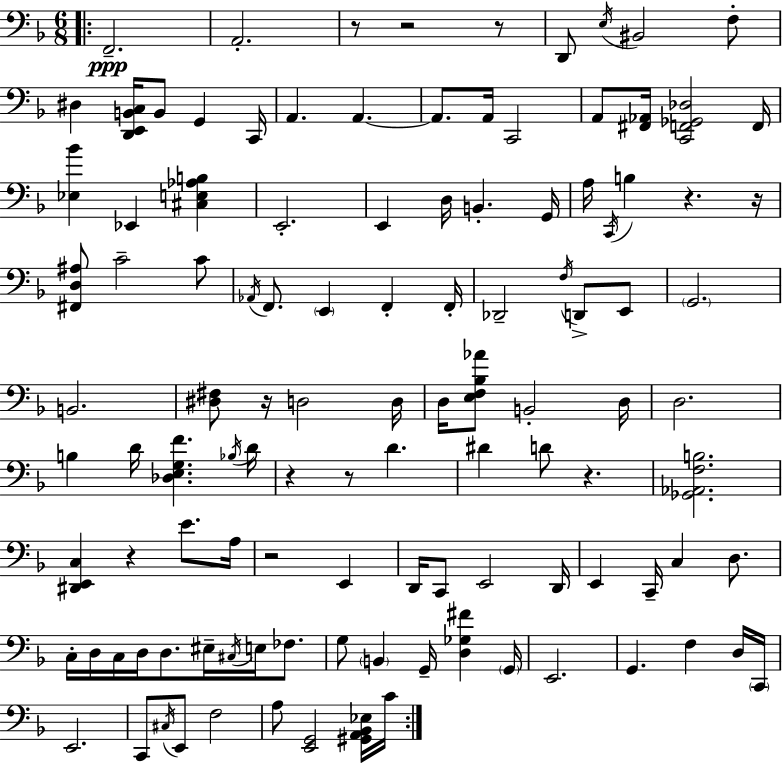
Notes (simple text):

F2/h. A2/h. R/e R/h R/e D2/e {E3/s} B#2/h F3/e D#3/q [D2,E2,B2,C3]/s B2/e G2/q C2/s A2/q. A2/q. A2/e. A2/s C2/h A2/e [F#2,Ab2]/s [C2,F2,Gb2,Db3]/h F2/s [Eb3,Bb4]/q Eb2/q [C#3,E3,Ab3,B3]/q E2/h. E2/q D3/s B2/q. G2/s A3/s {C2/s} B3/q R/q. R/s [F#2,D3,A#3]/e C4/h C4/e {Ab2/s} F2/e. E2/q F2/q F2/s Db2/h {F3/s} D2/e E2/e G2/h. B2/h. [D#3,F#3]/e R/s D3/h D3/s D3/s [E3,F3,Bb3,Ab4]/e B2/h D3/s D3/h. B3/q D4/s [Db3,E3,G3,F4]/q. {Bb3/s} D4/s R/q R/e D4/q. D#4/q D4/e R/q. [Gb2,Ab2,F3,B3]/h. [D#2,E2,C3]/q R/q E4/e. A3/s R/h E2/q D2/s C2/e E2/h D2/s E2/q C2/s C3/q D3/e. C3/s D3/s C3/s D3/s D3/e. E#3/s {C#3/s} E3/s Fb3/e. G3/e B2/q G2/s [D3,Gb3,F#4]/q G2/s E2/h. G2/q. F3/q D3/s C2/s E2/h. C2/e {C#3/s} E2/e F3/h A3/e [E2,G2]/h [G#2,A2,Bb2,Eb3]/s C4/s